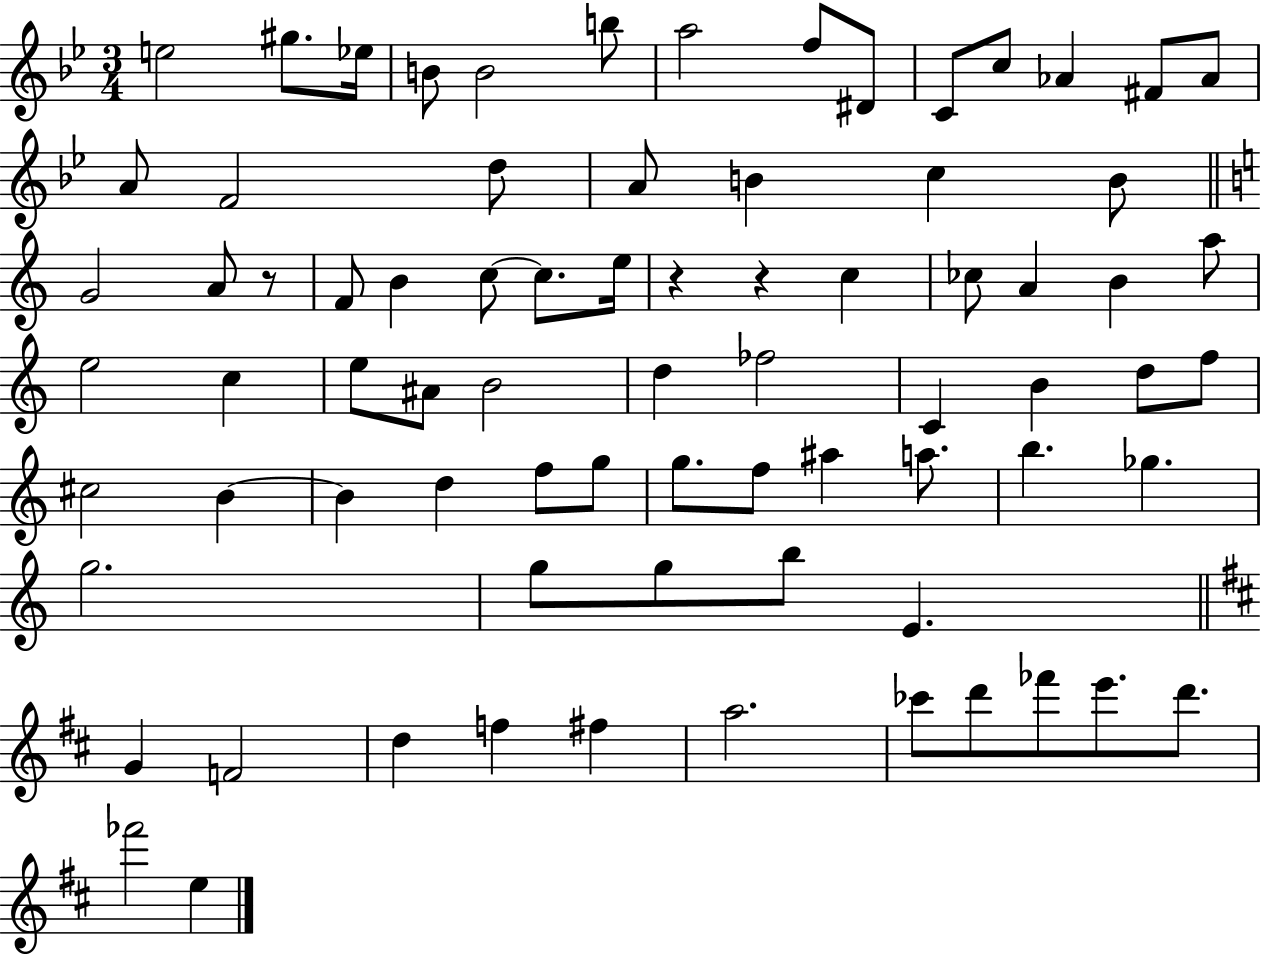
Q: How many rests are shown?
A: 3